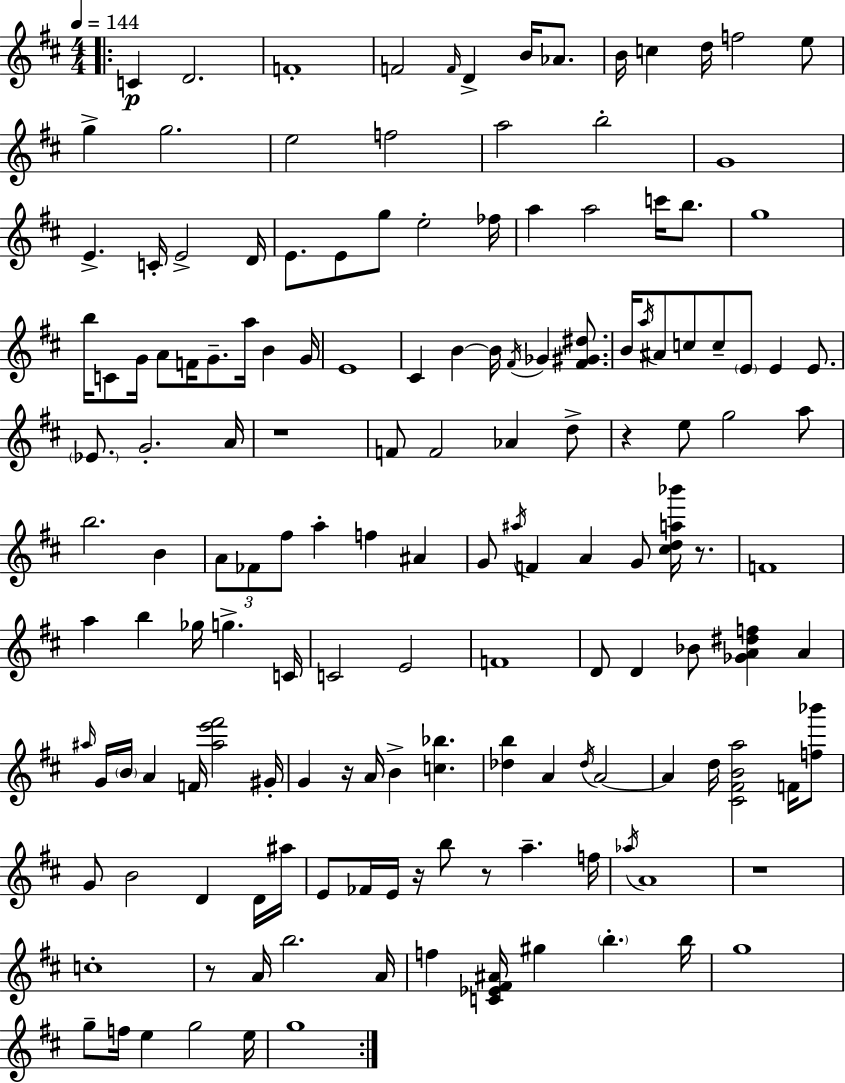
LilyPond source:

{
  \clef treble
  \numericTimeSignature
  \time 4/4
  \key d \major
  \tempo 4 = 144
  \repeat volta 2 { \bar ".|:" c'4\p d'2. | f'1-. | f'2 \grace { f'16 } d'4-> b'16 aes'8. | b'16 c''4 d''16 f''2 e''8 | \break g''4-> g''2. | e''2 f''2 | a''2 b''2-. | g'1 | \break e'4.-> c'16-. e'2-> d'16 | e'8. e'8 g''8 e''2-. fes''16 | a''4 a''2 c'''16 b''8. | g''1 | \break b''16 c'8 g'16 a'8 f'16 g'8.-- a''16 b'4 g'16 | e'1 | cis'4 b'4~ b'16 \acciaccatura { fis'16 } ges'4 <fis' gis' dis''>8. | b'16 \acciaccatura { a''16 } ais'8 c''8 c''8-- \parenthesize e'8 e'4 e'8. | \break \parenthesize ees'8. g'2.-. a'16 | r1 | f'8 f'2 aes'4 d''8-> | r4 e''8 g''2 a''8 | \break b''2. b'4 | \tuplet 3/2 { a'8 fes'8 fis''8 } a''4-. f''4 ais'4 | g'8 \acciaccatura { ais''16 } f'4 a'4 g'8 <cis'' d'' a'' bes'''>16 r8. | f'1 | \break a''4 b''4 ges''16 g''4.-> c'16 | c'2 e'2 | f'1 | d'8 d'4 bes'8 <ges' a' dis'' f''>4 a'4 | \break \grace { ais''16 } g'16 \parenthesize b'16 a'4 f'16 <ais'' e''' fis'''>2 gis'16-. | g'4 r16 a'16 b'4-> <c'' bes''>4. | <des'' b''>4 a'4 \acciaccatura { des''16 } a'2~ | a'4 d''16 <cis' fis' b' a''>2 f'16 <f'' bes'''>8 | \break g'8 b'2 d'4 d'16 ais''16 | e'8 fes'16 e'16 r16 b''8 r8 a''4.-- f''16 | \acciaccatura { aes''16 } a'1 | r1 | \break c''1-. | r8 a'16 b''2. a'16 | f''4 <c' ees' fis' ais'>16 gis''4 \parenthesize b''4.-. b''16 | g''1 | \break g''8-- f''16 e''4 g''2 e''16 | g''1 | }
}